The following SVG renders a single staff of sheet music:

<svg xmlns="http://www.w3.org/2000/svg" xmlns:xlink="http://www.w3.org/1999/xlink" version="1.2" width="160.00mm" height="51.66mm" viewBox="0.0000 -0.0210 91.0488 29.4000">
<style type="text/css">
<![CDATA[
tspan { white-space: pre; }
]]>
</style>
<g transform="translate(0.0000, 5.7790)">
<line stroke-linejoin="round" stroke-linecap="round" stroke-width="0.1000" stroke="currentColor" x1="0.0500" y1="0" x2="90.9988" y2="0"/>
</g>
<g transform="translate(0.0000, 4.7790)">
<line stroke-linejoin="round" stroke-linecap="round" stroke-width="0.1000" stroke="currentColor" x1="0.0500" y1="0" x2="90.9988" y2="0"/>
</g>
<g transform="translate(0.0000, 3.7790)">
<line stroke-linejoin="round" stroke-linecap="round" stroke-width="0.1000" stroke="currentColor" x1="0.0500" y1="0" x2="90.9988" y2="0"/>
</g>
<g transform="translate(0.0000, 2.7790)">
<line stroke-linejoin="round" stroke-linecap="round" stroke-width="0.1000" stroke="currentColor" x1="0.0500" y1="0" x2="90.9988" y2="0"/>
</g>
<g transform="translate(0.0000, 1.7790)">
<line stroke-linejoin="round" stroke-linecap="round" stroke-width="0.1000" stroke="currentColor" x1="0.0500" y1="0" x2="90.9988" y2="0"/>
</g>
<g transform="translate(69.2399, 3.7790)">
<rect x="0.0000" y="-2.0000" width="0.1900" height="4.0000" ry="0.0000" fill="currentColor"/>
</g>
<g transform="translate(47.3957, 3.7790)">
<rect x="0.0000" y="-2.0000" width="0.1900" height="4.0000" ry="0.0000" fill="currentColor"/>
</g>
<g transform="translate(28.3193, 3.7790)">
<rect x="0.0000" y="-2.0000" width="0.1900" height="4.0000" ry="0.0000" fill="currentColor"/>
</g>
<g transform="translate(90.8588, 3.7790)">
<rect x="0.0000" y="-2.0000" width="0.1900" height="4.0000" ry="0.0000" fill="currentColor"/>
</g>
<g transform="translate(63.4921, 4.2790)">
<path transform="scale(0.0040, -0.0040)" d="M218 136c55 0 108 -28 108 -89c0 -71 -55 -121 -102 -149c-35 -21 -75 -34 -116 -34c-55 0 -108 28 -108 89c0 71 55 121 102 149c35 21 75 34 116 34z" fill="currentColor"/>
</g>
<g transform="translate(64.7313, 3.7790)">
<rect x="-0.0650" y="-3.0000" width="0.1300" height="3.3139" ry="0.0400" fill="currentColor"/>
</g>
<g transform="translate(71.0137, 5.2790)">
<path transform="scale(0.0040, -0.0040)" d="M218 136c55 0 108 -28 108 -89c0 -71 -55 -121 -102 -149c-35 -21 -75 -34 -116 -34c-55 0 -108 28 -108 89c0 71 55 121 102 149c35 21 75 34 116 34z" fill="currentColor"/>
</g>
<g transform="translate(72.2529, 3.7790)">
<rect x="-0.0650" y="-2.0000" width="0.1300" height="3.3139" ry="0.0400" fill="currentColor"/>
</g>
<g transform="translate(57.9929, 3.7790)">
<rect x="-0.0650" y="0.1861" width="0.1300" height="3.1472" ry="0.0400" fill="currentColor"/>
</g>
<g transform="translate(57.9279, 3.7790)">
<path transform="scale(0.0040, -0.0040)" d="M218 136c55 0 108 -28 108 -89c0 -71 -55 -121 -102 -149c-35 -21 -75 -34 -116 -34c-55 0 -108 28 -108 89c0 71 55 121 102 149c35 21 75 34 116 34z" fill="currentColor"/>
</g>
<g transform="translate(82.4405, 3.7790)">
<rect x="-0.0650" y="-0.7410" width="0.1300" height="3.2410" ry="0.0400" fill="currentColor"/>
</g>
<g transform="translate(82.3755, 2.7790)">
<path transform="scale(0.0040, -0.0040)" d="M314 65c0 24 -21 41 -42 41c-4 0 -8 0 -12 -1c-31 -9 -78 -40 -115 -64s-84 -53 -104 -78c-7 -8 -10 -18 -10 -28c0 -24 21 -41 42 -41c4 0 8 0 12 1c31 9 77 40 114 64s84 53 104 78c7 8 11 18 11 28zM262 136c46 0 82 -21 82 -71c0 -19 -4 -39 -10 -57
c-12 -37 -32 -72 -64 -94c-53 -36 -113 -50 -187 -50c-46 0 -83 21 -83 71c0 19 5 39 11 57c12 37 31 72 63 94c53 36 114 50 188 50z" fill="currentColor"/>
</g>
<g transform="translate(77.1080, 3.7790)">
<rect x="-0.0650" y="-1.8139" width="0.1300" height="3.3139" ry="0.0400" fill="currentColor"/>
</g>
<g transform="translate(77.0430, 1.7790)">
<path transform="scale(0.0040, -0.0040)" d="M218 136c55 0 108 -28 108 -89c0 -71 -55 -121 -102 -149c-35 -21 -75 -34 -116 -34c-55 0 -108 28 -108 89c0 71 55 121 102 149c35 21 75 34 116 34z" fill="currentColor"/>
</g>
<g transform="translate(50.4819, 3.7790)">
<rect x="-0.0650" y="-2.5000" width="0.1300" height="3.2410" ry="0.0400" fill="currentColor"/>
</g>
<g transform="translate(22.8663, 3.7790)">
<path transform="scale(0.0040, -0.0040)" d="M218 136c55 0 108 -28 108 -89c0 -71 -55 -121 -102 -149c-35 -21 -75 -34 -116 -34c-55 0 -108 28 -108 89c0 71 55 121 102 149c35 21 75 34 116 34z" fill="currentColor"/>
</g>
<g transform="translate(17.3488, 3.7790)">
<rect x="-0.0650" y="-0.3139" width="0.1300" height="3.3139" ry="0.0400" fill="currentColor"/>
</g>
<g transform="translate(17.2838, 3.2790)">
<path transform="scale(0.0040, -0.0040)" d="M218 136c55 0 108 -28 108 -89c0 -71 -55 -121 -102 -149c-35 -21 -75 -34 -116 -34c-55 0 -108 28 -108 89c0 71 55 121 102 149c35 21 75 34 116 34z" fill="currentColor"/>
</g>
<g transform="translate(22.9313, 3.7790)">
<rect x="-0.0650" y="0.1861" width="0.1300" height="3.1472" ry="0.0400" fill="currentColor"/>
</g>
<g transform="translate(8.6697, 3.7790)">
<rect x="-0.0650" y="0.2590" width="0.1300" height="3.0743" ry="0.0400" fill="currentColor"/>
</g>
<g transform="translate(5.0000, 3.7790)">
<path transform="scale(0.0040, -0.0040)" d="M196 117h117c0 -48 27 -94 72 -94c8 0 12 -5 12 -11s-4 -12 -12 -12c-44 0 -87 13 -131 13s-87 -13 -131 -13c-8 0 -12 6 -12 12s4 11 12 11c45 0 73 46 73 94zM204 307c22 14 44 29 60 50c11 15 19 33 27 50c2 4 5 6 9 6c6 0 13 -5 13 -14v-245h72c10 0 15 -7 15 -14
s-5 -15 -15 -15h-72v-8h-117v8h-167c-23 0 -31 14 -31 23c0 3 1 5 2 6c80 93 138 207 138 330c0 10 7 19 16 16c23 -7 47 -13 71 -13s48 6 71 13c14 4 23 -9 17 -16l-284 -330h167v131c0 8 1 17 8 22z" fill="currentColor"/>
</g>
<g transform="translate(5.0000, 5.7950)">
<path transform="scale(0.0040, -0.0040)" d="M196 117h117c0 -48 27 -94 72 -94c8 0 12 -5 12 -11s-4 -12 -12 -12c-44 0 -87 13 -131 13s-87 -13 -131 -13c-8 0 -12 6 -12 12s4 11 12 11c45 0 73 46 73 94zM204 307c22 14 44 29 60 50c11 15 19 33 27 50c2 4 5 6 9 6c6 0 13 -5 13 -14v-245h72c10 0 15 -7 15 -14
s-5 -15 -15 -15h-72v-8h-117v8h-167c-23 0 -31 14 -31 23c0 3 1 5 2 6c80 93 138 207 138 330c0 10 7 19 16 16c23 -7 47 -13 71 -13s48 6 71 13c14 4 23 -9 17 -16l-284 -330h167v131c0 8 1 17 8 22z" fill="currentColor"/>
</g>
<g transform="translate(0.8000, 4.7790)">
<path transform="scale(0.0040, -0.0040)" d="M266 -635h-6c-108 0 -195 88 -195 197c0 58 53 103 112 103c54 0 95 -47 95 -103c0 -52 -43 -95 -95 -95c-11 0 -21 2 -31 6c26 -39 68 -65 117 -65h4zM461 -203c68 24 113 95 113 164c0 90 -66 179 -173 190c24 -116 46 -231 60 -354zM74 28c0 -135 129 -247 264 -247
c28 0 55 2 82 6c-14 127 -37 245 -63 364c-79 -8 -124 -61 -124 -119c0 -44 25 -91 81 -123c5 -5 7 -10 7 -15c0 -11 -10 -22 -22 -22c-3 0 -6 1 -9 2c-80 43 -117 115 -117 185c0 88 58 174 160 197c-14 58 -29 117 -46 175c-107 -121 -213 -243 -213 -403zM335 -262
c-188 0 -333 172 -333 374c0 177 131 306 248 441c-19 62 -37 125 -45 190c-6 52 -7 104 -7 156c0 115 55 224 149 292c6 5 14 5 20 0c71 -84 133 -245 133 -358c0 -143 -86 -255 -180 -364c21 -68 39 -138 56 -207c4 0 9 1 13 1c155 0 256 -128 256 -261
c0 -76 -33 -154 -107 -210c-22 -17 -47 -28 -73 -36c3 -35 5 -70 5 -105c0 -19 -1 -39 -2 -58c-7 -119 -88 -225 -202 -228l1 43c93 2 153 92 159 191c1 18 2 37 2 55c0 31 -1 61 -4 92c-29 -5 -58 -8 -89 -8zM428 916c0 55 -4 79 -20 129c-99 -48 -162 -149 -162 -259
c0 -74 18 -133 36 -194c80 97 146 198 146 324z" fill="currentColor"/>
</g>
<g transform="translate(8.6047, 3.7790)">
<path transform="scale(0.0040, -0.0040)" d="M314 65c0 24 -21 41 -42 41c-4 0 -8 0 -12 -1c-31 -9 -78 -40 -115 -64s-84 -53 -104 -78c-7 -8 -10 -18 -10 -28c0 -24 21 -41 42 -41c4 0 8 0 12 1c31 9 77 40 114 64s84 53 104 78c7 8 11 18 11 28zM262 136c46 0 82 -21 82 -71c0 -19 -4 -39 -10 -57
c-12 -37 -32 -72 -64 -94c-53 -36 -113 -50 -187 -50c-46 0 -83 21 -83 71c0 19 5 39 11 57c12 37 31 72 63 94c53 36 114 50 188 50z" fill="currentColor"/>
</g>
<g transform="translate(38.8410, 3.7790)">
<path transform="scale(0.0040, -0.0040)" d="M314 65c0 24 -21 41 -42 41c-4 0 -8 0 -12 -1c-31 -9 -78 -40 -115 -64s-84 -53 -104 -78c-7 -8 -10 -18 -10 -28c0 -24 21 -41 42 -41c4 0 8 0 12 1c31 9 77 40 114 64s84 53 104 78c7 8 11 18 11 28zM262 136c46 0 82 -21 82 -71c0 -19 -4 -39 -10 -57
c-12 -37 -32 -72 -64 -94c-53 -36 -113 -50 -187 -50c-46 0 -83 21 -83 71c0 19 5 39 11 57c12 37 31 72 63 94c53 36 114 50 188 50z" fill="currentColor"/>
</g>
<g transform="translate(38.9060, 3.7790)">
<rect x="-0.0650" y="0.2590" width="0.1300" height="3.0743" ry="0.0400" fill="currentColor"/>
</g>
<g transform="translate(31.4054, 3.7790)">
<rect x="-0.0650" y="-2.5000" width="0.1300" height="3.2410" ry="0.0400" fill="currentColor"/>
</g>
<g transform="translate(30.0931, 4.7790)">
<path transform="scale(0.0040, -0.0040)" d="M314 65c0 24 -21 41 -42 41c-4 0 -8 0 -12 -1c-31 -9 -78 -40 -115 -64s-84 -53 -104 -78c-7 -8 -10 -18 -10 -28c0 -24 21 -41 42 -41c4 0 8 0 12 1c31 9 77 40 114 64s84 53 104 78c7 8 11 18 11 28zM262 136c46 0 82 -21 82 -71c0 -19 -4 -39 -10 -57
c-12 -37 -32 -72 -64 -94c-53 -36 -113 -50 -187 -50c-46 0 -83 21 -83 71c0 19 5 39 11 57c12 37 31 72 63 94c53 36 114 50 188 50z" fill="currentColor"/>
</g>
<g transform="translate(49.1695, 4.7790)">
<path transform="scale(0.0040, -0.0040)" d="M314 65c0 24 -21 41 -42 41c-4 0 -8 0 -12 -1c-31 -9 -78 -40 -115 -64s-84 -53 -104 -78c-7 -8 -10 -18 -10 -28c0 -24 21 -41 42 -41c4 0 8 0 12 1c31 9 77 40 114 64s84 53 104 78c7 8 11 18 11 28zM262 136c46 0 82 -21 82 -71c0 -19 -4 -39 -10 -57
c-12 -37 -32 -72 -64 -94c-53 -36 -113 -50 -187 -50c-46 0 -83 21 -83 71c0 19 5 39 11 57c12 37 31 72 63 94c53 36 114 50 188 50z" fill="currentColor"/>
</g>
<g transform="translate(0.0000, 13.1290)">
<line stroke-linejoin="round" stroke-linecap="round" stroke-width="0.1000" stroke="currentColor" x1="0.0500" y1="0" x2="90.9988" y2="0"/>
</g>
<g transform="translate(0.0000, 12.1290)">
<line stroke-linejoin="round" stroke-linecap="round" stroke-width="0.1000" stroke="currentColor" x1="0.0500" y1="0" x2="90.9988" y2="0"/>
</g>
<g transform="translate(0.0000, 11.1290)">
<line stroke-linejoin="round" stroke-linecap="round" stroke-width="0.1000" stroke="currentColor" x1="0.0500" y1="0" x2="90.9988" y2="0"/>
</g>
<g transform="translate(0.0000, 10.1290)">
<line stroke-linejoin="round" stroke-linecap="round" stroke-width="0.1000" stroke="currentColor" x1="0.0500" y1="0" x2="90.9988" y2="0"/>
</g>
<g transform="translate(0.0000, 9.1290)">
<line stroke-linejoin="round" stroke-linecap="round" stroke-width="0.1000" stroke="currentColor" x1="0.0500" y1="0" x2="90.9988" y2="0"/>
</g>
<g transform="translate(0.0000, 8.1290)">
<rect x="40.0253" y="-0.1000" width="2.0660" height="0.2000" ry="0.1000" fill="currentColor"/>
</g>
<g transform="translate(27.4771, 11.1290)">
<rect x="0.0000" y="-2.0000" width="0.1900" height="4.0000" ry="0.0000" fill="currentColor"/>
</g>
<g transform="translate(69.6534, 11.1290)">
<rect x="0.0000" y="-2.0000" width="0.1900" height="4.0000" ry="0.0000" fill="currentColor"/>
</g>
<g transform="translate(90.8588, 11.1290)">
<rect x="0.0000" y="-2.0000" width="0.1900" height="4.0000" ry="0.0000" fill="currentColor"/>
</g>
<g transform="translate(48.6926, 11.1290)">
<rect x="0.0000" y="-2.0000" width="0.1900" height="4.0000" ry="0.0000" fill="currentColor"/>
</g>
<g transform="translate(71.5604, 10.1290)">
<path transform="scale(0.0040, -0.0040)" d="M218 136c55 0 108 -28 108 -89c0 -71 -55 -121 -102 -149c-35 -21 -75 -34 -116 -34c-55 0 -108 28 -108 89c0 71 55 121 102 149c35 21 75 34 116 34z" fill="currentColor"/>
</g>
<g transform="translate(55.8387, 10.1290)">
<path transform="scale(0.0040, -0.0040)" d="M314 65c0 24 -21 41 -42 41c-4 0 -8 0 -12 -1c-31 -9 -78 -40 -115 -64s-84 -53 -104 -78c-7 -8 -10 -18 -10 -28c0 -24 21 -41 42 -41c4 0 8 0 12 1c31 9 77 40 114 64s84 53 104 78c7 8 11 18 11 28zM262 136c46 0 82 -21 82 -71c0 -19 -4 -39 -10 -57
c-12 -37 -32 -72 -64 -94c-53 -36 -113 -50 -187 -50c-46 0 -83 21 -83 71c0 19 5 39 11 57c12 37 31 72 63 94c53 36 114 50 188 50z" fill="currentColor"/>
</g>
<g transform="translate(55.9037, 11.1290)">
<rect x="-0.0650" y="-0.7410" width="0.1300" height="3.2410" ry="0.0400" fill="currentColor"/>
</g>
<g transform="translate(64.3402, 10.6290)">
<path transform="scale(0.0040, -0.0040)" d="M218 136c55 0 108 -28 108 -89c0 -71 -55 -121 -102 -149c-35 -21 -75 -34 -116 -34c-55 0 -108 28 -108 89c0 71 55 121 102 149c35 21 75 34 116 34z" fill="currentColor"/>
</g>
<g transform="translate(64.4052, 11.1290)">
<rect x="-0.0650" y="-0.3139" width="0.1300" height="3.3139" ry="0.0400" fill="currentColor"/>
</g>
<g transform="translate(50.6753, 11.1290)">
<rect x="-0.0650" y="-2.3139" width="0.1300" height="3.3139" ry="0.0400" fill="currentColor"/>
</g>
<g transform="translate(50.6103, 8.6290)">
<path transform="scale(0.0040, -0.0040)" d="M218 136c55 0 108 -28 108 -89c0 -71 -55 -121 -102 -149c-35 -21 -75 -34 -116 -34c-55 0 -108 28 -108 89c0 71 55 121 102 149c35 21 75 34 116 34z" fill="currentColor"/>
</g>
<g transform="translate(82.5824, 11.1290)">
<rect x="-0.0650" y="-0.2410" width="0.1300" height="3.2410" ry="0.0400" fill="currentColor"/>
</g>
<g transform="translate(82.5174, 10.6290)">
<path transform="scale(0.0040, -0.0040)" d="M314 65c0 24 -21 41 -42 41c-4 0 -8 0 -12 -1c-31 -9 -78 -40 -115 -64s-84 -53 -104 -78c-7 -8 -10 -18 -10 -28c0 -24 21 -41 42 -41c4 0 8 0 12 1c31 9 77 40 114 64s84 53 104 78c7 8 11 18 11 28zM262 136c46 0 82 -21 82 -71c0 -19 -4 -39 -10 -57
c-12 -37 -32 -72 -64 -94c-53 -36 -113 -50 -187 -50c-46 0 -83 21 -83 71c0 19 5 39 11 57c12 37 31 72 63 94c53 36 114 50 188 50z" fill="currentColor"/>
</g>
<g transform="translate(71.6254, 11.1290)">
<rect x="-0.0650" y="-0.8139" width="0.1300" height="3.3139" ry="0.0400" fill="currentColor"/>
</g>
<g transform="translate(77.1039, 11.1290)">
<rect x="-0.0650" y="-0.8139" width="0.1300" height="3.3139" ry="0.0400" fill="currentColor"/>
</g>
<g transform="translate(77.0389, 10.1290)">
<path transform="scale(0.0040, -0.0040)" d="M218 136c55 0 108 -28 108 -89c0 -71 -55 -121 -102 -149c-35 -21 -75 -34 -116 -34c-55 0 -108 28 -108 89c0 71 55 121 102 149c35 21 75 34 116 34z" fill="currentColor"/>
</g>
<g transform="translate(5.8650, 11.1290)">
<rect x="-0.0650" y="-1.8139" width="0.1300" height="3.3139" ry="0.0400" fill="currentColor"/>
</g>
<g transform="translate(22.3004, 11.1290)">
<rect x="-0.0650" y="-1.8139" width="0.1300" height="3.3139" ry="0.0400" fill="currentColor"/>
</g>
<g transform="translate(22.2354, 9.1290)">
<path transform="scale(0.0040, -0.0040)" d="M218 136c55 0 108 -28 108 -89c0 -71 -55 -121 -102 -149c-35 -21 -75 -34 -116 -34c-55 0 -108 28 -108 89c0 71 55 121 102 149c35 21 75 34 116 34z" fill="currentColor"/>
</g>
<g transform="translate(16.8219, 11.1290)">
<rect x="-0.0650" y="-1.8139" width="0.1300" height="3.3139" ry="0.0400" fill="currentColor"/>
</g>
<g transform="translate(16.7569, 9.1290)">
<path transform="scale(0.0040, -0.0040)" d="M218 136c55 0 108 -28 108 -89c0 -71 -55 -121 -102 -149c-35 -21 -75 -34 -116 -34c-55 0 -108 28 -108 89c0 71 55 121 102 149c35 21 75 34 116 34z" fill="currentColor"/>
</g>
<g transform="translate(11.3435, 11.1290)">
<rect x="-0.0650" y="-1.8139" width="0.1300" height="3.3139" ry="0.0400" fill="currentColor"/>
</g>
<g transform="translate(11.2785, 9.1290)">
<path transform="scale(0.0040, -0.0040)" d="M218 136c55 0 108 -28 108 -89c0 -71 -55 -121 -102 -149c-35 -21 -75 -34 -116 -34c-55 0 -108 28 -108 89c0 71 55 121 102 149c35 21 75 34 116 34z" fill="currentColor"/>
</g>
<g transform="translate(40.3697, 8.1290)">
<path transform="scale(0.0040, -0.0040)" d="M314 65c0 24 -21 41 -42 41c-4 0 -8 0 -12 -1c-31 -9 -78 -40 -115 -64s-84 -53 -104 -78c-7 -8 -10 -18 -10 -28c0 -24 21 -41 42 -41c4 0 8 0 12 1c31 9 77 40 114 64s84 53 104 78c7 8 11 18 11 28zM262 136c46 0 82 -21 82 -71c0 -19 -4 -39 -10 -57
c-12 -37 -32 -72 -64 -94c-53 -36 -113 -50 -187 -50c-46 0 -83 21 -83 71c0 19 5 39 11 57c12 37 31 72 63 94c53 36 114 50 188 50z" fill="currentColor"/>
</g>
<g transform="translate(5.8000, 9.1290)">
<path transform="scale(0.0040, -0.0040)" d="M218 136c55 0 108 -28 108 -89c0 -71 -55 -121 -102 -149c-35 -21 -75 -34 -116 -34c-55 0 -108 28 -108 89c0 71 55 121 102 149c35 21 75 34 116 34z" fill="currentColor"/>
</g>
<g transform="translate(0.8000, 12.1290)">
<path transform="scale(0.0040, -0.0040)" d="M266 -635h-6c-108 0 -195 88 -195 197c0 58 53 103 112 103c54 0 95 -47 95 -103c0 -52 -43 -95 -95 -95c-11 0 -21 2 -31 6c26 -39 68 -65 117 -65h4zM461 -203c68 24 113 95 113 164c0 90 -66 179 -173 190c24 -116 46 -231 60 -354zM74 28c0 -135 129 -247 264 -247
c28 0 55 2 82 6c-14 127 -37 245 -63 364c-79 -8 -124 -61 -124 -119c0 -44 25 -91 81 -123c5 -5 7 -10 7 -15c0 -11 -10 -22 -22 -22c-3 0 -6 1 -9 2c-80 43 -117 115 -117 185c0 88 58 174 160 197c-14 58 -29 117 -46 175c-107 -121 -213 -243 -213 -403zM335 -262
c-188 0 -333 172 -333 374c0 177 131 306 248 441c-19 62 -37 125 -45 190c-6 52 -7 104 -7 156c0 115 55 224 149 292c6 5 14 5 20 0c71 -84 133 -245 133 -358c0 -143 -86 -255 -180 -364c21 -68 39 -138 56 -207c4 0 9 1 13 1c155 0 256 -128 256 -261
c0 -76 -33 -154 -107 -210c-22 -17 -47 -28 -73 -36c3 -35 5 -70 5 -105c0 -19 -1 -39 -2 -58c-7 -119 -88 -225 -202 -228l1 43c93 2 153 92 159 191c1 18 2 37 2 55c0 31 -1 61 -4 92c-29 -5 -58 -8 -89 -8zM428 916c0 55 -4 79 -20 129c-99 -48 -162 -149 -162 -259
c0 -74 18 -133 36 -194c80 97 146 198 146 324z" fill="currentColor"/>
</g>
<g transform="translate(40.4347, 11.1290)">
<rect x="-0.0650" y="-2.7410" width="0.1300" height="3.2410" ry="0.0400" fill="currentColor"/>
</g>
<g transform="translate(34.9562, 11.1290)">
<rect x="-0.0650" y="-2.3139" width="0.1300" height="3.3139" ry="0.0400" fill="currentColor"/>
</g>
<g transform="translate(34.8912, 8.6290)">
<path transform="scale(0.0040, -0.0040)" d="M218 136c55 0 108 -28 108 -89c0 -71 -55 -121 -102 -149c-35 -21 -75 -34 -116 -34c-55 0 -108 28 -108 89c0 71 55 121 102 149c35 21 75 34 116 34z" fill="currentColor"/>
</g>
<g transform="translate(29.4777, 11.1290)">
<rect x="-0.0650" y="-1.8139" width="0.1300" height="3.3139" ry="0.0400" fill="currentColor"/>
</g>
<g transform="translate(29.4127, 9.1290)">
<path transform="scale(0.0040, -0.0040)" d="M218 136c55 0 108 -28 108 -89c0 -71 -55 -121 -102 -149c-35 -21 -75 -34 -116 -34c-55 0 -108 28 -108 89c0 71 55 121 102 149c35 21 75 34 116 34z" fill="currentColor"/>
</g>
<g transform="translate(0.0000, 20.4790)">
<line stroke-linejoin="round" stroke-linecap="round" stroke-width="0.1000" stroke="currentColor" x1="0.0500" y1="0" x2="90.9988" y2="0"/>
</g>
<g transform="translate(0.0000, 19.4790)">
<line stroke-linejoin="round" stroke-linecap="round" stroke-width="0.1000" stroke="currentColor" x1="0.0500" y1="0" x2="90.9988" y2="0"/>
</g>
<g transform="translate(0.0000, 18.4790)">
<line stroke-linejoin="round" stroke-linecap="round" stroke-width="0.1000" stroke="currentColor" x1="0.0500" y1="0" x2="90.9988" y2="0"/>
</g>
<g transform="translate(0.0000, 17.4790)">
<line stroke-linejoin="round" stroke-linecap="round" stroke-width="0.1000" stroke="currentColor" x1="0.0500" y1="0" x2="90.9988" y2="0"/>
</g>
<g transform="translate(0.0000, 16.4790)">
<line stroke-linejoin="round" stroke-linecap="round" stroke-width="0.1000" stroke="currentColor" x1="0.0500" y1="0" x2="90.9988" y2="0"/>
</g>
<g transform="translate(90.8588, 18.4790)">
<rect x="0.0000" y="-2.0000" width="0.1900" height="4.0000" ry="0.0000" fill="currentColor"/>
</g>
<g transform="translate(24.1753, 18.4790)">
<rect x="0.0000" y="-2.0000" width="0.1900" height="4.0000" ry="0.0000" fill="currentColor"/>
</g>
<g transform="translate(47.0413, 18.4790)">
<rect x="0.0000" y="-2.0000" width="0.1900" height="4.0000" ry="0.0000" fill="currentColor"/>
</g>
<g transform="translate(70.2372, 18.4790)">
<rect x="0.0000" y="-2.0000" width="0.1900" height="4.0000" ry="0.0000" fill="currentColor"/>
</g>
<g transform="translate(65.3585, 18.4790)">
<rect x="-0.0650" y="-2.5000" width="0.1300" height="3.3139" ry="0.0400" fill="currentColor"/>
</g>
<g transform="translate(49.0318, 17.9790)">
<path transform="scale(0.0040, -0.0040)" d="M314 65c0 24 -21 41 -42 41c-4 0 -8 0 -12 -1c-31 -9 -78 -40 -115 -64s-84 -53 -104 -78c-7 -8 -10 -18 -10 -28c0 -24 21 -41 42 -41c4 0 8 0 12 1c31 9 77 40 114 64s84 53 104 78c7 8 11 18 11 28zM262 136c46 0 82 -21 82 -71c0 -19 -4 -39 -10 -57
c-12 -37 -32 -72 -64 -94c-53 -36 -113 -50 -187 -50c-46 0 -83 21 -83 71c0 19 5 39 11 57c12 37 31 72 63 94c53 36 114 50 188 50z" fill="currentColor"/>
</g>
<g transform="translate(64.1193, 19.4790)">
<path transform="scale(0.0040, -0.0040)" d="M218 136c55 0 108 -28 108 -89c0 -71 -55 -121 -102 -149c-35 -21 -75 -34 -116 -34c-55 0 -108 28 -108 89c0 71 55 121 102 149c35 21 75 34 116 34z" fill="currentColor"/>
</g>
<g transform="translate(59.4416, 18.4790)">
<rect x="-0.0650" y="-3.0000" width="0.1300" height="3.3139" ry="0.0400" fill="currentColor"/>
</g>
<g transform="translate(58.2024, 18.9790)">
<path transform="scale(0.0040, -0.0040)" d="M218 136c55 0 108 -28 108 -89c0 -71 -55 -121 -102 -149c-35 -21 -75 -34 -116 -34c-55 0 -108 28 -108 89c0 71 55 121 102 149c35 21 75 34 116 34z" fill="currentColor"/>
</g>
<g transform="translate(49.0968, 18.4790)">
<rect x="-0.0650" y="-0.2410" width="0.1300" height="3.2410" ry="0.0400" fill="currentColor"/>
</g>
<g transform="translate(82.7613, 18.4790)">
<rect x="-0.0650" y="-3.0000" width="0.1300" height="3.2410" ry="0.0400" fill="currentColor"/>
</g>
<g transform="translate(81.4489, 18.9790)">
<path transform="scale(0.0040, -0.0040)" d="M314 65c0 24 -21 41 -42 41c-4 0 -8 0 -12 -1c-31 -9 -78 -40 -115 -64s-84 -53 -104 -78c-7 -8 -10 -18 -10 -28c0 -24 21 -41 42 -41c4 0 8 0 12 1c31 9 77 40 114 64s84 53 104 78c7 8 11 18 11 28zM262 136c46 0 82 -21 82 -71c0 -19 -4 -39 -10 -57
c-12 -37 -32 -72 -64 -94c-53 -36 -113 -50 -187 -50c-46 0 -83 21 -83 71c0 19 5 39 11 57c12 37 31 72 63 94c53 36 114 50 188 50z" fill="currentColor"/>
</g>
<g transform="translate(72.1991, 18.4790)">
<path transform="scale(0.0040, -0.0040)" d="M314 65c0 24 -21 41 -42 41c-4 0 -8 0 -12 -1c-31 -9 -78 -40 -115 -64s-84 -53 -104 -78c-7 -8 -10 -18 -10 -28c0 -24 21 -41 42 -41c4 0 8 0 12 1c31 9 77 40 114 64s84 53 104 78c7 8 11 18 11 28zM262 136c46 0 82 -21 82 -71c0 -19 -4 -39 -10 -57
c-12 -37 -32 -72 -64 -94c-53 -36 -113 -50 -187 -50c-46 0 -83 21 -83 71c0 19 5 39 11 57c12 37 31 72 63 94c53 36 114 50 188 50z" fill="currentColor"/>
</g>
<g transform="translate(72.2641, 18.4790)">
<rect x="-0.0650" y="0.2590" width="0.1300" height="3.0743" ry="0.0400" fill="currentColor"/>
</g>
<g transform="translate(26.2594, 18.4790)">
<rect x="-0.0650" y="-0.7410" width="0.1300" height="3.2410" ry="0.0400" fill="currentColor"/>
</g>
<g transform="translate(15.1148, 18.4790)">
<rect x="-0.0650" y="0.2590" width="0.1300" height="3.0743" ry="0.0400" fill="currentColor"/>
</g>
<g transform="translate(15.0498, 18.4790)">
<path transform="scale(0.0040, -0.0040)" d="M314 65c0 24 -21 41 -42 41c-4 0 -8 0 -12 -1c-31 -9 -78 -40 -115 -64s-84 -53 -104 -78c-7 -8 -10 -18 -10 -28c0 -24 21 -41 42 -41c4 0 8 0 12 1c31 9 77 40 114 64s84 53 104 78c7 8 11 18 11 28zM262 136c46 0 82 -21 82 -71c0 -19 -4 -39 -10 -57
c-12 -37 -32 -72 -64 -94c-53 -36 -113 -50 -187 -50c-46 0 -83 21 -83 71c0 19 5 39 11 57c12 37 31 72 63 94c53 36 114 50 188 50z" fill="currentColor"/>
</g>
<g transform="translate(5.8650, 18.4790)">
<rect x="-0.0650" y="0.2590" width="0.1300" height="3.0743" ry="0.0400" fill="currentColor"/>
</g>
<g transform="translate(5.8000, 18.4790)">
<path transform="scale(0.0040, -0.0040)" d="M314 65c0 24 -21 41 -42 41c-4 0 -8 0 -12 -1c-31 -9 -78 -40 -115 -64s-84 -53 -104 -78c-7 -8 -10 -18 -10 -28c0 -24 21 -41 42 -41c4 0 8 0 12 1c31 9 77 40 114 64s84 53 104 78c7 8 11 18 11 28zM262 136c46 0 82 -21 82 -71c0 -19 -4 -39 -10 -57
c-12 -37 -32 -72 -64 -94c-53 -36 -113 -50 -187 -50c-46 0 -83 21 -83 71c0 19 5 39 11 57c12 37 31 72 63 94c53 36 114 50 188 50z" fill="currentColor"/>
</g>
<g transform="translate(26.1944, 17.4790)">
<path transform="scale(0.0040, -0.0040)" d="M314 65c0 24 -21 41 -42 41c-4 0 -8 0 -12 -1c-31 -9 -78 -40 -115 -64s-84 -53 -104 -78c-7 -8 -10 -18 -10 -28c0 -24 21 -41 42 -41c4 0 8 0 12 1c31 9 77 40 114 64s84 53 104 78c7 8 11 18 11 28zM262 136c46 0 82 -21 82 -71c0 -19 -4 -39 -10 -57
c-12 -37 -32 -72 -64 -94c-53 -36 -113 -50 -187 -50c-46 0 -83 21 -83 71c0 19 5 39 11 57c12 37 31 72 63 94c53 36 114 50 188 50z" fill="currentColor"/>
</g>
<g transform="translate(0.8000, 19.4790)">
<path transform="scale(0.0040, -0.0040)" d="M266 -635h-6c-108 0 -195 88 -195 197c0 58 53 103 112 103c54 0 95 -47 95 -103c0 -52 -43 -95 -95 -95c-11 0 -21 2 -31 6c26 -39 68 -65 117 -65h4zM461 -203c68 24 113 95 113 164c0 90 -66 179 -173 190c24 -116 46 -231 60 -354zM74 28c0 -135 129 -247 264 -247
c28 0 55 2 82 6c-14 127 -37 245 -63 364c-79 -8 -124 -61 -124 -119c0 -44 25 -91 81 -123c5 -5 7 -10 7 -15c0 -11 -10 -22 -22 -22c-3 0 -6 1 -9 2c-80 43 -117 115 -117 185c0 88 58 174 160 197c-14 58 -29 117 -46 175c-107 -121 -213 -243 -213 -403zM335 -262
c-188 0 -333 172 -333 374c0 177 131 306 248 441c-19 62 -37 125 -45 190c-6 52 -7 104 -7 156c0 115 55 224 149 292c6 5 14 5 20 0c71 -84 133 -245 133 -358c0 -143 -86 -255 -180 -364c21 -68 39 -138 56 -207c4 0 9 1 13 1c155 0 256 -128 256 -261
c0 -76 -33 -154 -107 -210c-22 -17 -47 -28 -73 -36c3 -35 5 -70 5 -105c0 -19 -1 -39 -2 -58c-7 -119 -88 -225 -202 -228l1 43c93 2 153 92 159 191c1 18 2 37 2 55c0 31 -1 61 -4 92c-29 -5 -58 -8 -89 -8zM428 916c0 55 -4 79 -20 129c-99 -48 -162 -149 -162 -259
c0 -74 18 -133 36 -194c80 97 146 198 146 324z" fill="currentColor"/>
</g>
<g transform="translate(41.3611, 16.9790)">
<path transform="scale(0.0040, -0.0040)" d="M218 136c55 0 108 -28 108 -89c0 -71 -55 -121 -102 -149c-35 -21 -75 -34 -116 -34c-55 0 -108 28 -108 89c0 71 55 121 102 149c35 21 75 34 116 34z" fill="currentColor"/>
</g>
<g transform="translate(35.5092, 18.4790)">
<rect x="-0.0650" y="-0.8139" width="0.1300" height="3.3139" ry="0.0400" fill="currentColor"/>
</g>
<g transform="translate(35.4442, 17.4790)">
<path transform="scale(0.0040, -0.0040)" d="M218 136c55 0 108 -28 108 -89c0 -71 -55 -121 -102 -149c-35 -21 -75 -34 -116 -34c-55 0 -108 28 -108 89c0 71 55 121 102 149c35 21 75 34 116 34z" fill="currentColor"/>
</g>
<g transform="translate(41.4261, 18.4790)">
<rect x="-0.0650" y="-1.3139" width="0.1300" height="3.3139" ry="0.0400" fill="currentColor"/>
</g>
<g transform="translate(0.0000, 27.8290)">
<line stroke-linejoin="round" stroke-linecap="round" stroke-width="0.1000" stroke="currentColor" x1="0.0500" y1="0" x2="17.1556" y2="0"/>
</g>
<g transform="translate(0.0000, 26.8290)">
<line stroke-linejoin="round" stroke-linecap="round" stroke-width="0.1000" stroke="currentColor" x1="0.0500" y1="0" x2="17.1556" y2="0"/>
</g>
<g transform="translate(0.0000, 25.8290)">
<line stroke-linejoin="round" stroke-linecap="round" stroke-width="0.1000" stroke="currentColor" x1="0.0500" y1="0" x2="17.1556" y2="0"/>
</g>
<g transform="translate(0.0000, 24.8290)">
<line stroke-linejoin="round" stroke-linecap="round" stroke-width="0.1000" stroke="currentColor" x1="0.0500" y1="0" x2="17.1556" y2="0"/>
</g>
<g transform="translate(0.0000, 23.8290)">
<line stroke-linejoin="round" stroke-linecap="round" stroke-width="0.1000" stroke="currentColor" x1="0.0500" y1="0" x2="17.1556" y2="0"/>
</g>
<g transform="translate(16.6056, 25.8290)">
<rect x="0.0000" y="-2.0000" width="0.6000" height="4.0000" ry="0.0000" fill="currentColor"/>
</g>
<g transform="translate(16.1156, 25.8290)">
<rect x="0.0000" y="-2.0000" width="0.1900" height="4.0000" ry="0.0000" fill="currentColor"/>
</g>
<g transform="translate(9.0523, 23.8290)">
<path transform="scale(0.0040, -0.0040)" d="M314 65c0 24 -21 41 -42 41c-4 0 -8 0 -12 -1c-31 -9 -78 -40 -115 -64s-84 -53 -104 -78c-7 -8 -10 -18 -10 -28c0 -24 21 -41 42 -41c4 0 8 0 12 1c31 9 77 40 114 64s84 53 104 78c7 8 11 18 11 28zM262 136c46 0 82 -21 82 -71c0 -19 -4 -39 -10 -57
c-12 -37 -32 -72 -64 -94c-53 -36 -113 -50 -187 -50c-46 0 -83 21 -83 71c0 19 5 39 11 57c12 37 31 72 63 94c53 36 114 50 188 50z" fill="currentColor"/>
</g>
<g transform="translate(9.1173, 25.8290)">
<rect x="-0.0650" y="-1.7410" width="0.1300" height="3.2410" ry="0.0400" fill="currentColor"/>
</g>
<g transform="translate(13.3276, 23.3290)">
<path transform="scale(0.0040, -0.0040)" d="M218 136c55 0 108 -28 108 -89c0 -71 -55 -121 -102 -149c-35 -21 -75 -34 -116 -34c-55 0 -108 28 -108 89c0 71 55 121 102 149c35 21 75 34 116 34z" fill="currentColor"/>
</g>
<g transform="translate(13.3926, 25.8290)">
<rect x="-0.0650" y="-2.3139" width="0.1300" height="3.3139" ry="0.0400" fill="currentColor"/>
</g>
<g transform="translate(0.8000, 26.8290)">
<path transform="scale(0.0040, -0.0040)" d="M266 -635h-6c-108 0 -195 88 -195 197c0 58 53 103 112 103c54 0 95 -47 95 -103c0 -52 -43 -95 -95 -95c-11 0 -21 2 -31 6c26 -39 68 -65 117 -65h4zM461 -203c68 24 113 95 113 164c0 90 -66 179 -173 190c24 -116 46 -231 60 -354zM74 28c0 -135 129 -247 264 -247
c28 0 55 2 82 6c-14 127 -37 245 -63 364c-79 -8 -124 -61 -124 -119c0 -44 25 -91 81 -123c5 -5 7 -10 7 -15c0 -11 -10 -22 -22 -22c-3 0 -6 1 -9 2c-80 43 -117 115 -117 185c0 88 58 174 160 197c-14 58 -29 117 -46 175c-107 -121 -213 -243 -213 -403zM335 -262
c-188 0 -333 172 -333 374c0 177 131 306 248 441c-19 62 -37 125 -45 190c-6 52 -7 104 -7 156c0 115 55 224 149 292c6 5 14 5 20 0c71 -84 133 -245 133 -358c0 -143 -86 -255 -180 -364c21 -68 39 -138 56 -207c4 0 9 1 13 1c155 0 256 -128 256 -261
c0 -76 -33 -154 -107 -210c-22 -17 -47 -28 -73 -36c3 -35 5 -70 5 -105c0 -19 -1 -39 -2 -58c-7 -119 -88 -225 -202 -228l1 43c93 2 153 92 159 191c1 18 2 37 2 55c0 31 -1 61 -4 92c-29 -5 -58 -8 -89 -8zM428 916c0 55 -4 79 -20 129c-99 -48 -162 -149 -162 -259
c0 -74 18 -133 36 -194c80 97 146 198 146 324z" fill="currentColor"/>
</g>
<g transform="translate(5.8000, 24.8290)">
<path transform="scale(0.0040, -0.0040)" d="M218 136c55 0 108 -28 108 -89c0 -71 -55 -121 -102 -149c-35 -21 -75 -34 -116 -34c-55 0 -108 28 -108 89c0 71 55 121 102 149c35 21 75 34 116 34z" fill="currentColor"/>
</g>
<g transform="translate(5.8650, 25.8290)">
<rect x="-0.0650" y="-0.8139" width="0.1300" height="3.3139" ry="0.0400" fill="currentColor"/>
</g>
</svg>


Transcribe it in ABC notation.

X:1
T:
M:4/4
L:1/8
K:C
B4 c2 B2 | G4 B4 | G4 B2 A2 | F2 f2 d4 |
f2 f2 f2 f2 | f2 g2 a4 | g2 d4 c2 | d2 d2 c4 |
B4 B4 | d4 d2 e2 | c4 A2 G2 | B4 A4 |
d2 f4 g2 |]